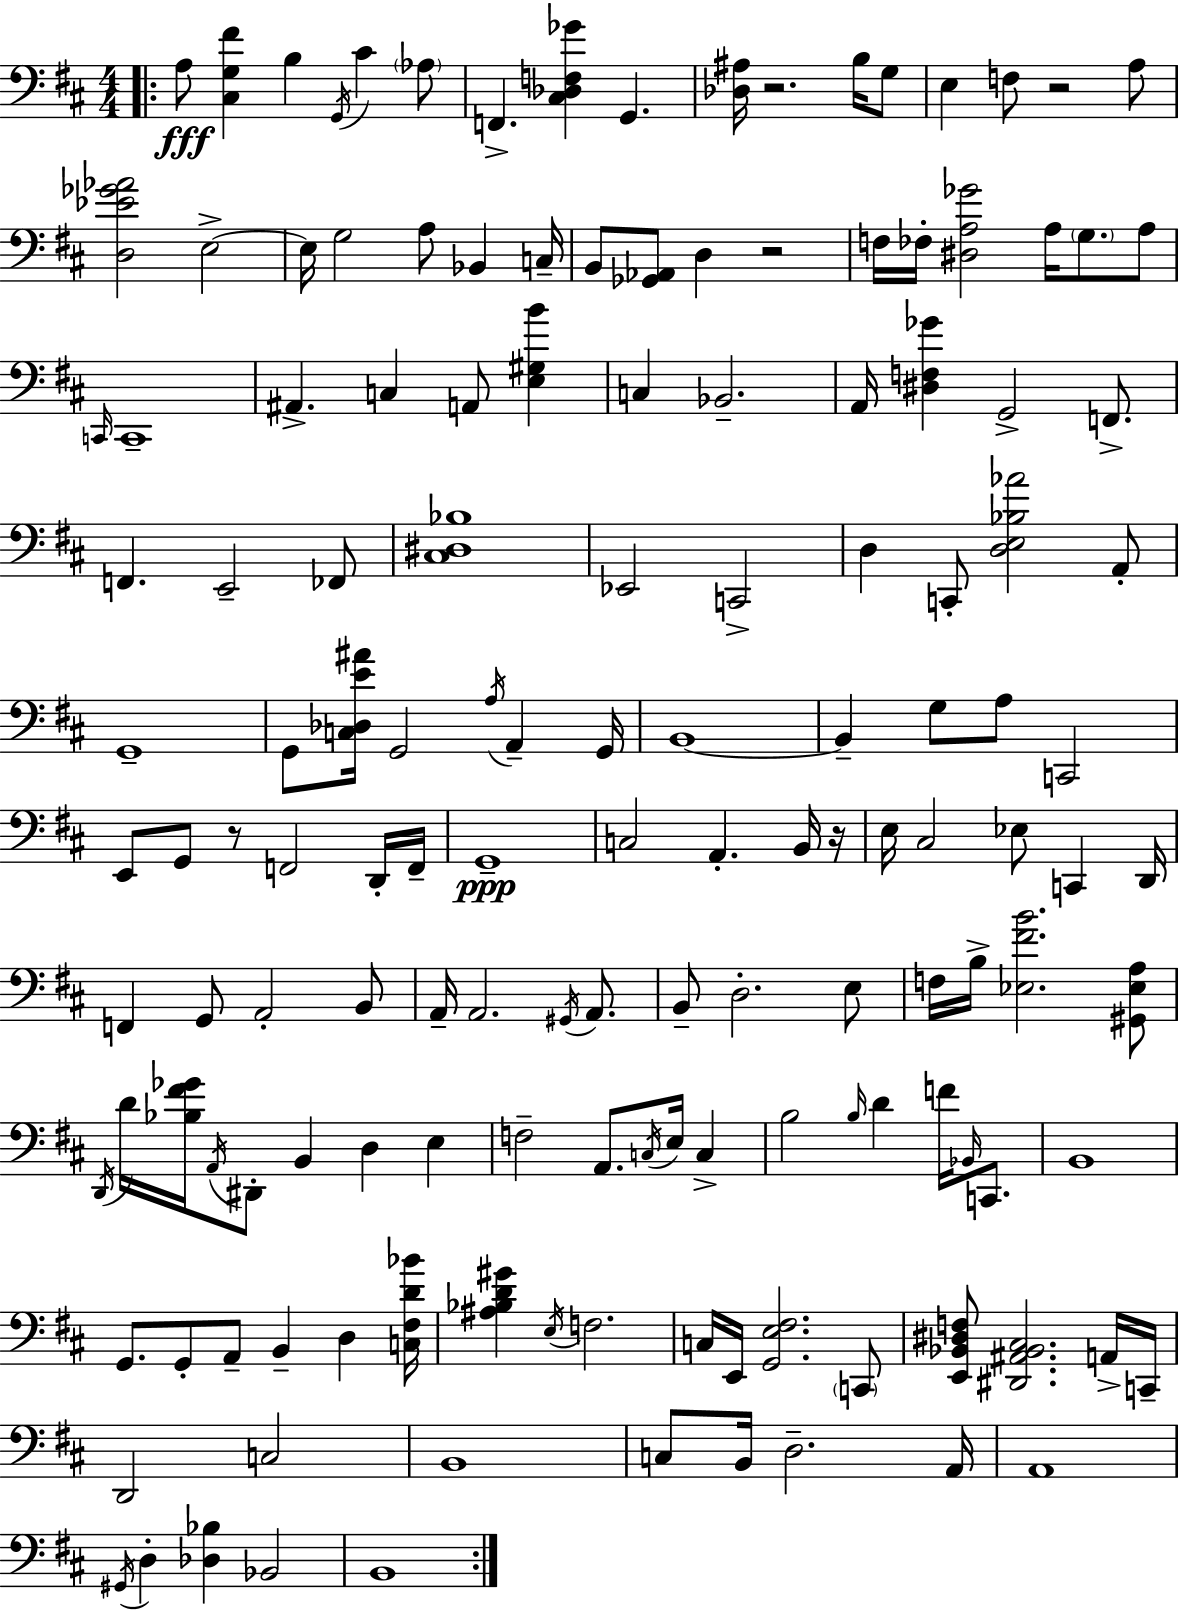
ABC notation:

X:1
T:
M:4/4
L:1/8
K:D clef=bass
|: !fff!A, [C,G,F]2 B,2 {/G,,/2} C2 _A, | !accent!=F,,3 [C,_D,=F,_G]2 =G,,3 | [_D,^A,]/2 z6 B,/2 G, | E,2 =F, z4 A, |
[D,_E_G_A]4 !accent!=E,4- | E,/2 G,4 A, _B,,2 !tenuto!=C,/2 | B,, [_G,,_A,,] D,2 z4 | =F,/2 ._F,/2 [^D,A,_G]4 A,/2 =G,3/2 A, |
{=C,,/2} !tenuto!=C,,8 | !accent!^A,,3 =C,2 =A,, [E,^G,B]2 | =C,2 !tenuto!_B,,6 | A,,/2 [^D,=F,_G]2 !accent!=G,,4 !accent!=F,,3/2 |
=F,,3 !tenuto!E,,4 _F,, | [C,^D,_B,]8 | _E,,4 !accent!=C,,4 | D,2 .=C,, [D,E,_B,_A]4 .=A,, |
!tenuto!G,,8 | G,, [=C,_D,E^A]/2 G,,4 {/=A,/2} !tenuto!=A,,2 G,,/2 | B,,8- | !tenuto!B,,2 G, A, =C,,4 |
E,, G,, z =F,,4 .D,,/2 !tenuto!=F,,/2 | !ppp!!tenuto!G,,8 | =C,4 .A,,3 B,,/2 z/2 | E,/2 C,4 _E, =C,,2 D,,/2 |
=F,,2 G,, .A,,4 B,, | !tenuto!A,,/2 A,,6 {/^G,,/2} A,,3/2 | !tenuto!B,, .D,6 E, | =F,/2 !accent!B,/2 [_E,^FB]6 [^G,,_E,A,] |
{/D,,/2} D/2 [_B,F_G]/2 {/A,,/2} .^D,, =B,,2 =D,2 E,2 | !tenuto!=F,4 A,,3/2 {/=C,/2} E,/2 !accent!=C,2 | B,4 {B,/2} D2 =F/2 {_B,,/2} =C,,3/2 | B,,8 |
G,,3/2 .G,, !tenuto!A,, !tenuto!B,,2 D,2 [=C,F,D_B]/2 | [^A,_B,D^G]2 {/E,/2} =F,6 | =C,/2 E,,/2 [G,,E,F,]6 =C,, | [E,,_B,,^D,=F,] [^D,,^A,,_B,,C,]6 !accent!=A,,/2 !tenuto!=C,,/2 |
D,,4 =C,4 | B,,8 | =C, B,,/2 !tenuto!D,6 A,,/2 | A,,8 |
{/^G,,/2} .D,2 [_D,_B,]2 _B,,4 | B,,8 :|